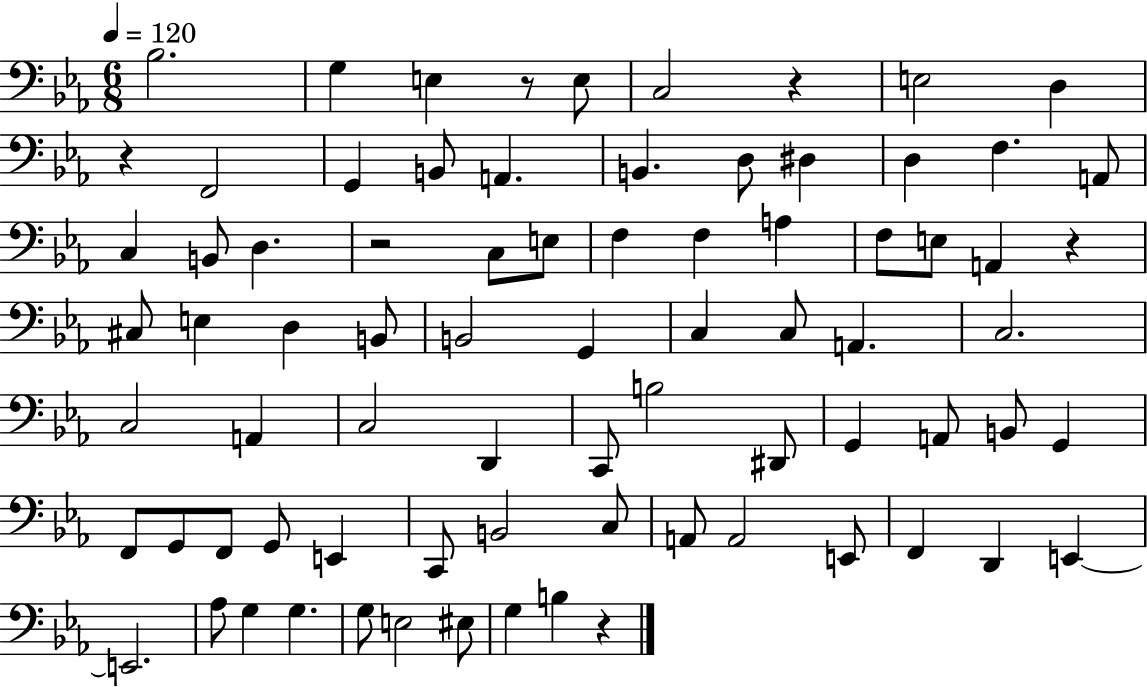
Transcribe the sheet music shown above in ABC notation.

X:1
T:
M:6/8
L:1/8
Q:1/4=120
K:Eb clef=bass
B,6 | G,2 =E,2 z =E, | C,4 z2 | =E,4 D,2 |
z2 F,,4 | G,,2 =B,, =A,,3 | =B,,3 D, ^D,2 | D,2 F,3 =A,, |
C,2 =B,, D,3 | z4 C, =E, | F,2 F,2 =A,2 | F, =E, =A,,2 z2 |
^C, =E,2 D,2 =B,, | =B,,4 G,,2 | C,2 C, =A,,3 | C,6 |
C,4 =A,,2 | C,4 D,,2 | C,, =B,4 ^D,, | G,,2 =A,, =B,, G,,2 |
F,, G,, F,, G,, =E,,2 | C,, =B,,4 C, | =A,, =A,,4 =E,, | F,,2 D,,2 =E,,2- |
=E,,6 | A, G,2 G,3 | G, =E,4 ^E, | G,2 =B,2 z2 |]